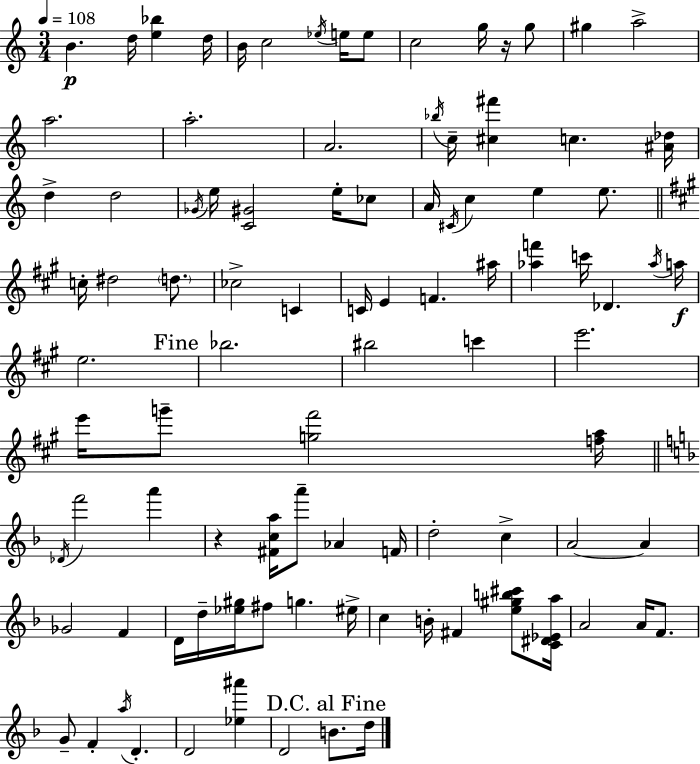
X:1
T:
M:3/4
L:1/8
Q:1/4=108
K:Am
!p!B3 d/2 [e_b]2 d/2 | B/2 c4 {/_e/2} =e/2 =e | c4 g/2 z/2 g | ^g2 !accent!a4 |
a6 | .a6 | A6 | {/_b/2} !tenuto!c/2 [^c^f']2 =c3 [^A_d]/2 |
!accent!d2 d4 | {/_G/2} e/2 [C^G]4 .e/2 _c | A/2 {/^C/2} =c2 e2 e3/2 ||
K:A
.=c/2 ^d4 =d3/2 | !accent!_c4 =C2 | =C/2 E2 =F3 ^a/2 | [_a=f']2 =c'/2 _D3 {/_a/2} !f!=a/2 |
e6 "^Fine"| _b6 | ^b4 =c'2 | e'6 |
e'/2 !tenuto!=g' [=gf']4 [=fa]/2 ||
K:Dm
{/_D/2} f'4 a'2 | z2 [^Fca]/2 !tenuto!a' _A2 =F/2 | .d4 !accent!c2 | A4- A2 |
_G4 F2 | D/2 !tenuto!d/2 [_e^g]/2 ^f =g3 !accent!^e/2 | c2 .=B/2 ^F2 [e^g=b^c'] [=C^D_Ea]/2 | A4 A/2 F3/2 |
!tenuto!G .F2 {/a/2} .D3 | D4 [_e^a']2 | D4 =B3/2 d/2 "^D.C. al Fine"|]